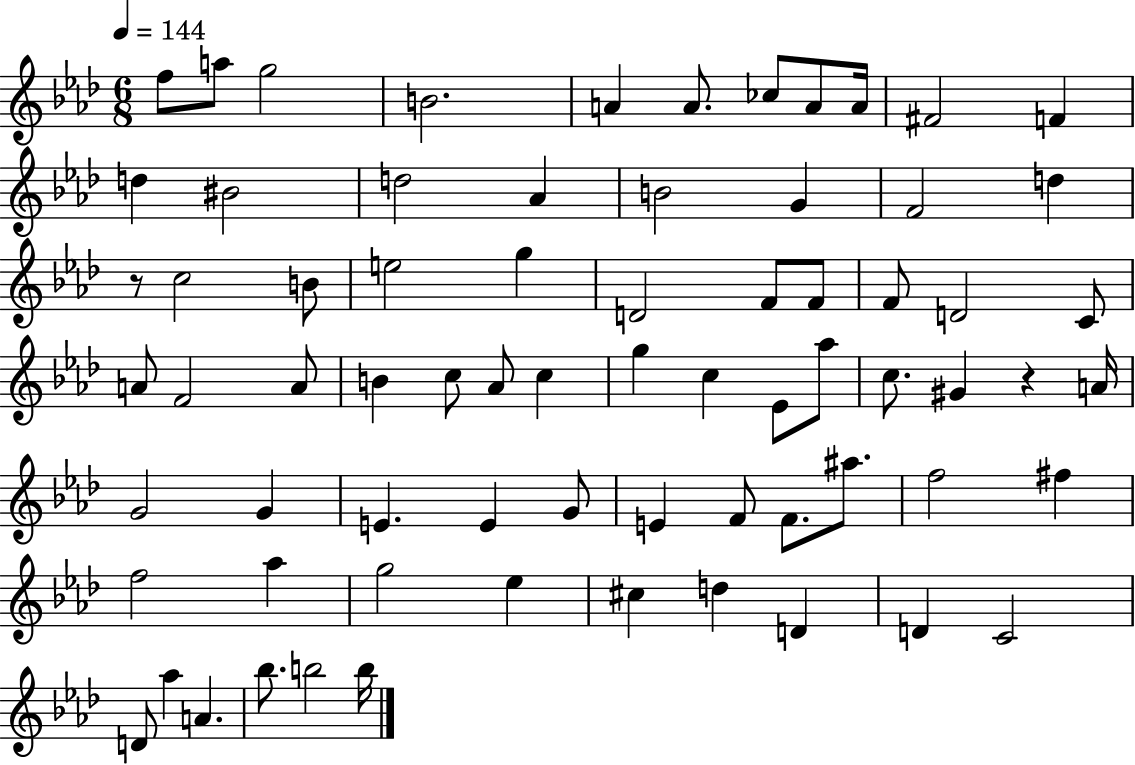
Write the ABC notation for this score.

X:1
T:
M:6/8
L:1/8
Q:1/4=144
K:Ab
f =a g4 | =B6 | =A2 =A3/2 _c =A =A/2 | ^F4 =F2 |
=d2 ^B4 | =d4 A2 | =B4 G2 | F4 =d2 |
z c4 =B | =e4 g2 | =D4 F F | F =D4 C |
=A F4 =A | =B2 c A c2 | g2 c2 E a | c3/2 ^G2 z2 =A/2 |
G4 G2 | =E3 =E2 G | =E2 F F3/2 ^a3/2 | f4 ^f2 |
f4 a2 | g4 e2 | ^c2 =d2 =D2 | =D2 C4 |
=D a2 =A3 | b3/2 =b4 =b/2 |]